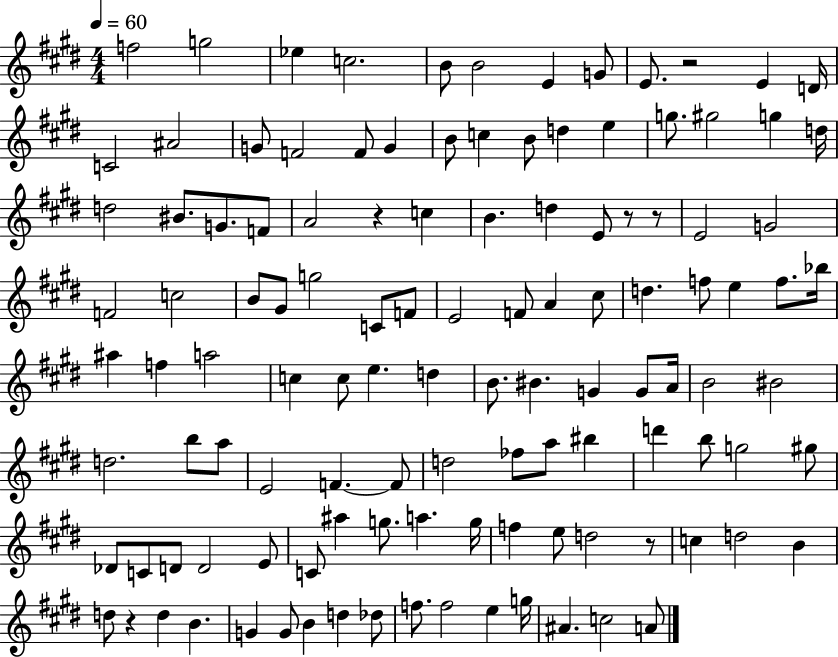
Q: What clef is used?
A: treble